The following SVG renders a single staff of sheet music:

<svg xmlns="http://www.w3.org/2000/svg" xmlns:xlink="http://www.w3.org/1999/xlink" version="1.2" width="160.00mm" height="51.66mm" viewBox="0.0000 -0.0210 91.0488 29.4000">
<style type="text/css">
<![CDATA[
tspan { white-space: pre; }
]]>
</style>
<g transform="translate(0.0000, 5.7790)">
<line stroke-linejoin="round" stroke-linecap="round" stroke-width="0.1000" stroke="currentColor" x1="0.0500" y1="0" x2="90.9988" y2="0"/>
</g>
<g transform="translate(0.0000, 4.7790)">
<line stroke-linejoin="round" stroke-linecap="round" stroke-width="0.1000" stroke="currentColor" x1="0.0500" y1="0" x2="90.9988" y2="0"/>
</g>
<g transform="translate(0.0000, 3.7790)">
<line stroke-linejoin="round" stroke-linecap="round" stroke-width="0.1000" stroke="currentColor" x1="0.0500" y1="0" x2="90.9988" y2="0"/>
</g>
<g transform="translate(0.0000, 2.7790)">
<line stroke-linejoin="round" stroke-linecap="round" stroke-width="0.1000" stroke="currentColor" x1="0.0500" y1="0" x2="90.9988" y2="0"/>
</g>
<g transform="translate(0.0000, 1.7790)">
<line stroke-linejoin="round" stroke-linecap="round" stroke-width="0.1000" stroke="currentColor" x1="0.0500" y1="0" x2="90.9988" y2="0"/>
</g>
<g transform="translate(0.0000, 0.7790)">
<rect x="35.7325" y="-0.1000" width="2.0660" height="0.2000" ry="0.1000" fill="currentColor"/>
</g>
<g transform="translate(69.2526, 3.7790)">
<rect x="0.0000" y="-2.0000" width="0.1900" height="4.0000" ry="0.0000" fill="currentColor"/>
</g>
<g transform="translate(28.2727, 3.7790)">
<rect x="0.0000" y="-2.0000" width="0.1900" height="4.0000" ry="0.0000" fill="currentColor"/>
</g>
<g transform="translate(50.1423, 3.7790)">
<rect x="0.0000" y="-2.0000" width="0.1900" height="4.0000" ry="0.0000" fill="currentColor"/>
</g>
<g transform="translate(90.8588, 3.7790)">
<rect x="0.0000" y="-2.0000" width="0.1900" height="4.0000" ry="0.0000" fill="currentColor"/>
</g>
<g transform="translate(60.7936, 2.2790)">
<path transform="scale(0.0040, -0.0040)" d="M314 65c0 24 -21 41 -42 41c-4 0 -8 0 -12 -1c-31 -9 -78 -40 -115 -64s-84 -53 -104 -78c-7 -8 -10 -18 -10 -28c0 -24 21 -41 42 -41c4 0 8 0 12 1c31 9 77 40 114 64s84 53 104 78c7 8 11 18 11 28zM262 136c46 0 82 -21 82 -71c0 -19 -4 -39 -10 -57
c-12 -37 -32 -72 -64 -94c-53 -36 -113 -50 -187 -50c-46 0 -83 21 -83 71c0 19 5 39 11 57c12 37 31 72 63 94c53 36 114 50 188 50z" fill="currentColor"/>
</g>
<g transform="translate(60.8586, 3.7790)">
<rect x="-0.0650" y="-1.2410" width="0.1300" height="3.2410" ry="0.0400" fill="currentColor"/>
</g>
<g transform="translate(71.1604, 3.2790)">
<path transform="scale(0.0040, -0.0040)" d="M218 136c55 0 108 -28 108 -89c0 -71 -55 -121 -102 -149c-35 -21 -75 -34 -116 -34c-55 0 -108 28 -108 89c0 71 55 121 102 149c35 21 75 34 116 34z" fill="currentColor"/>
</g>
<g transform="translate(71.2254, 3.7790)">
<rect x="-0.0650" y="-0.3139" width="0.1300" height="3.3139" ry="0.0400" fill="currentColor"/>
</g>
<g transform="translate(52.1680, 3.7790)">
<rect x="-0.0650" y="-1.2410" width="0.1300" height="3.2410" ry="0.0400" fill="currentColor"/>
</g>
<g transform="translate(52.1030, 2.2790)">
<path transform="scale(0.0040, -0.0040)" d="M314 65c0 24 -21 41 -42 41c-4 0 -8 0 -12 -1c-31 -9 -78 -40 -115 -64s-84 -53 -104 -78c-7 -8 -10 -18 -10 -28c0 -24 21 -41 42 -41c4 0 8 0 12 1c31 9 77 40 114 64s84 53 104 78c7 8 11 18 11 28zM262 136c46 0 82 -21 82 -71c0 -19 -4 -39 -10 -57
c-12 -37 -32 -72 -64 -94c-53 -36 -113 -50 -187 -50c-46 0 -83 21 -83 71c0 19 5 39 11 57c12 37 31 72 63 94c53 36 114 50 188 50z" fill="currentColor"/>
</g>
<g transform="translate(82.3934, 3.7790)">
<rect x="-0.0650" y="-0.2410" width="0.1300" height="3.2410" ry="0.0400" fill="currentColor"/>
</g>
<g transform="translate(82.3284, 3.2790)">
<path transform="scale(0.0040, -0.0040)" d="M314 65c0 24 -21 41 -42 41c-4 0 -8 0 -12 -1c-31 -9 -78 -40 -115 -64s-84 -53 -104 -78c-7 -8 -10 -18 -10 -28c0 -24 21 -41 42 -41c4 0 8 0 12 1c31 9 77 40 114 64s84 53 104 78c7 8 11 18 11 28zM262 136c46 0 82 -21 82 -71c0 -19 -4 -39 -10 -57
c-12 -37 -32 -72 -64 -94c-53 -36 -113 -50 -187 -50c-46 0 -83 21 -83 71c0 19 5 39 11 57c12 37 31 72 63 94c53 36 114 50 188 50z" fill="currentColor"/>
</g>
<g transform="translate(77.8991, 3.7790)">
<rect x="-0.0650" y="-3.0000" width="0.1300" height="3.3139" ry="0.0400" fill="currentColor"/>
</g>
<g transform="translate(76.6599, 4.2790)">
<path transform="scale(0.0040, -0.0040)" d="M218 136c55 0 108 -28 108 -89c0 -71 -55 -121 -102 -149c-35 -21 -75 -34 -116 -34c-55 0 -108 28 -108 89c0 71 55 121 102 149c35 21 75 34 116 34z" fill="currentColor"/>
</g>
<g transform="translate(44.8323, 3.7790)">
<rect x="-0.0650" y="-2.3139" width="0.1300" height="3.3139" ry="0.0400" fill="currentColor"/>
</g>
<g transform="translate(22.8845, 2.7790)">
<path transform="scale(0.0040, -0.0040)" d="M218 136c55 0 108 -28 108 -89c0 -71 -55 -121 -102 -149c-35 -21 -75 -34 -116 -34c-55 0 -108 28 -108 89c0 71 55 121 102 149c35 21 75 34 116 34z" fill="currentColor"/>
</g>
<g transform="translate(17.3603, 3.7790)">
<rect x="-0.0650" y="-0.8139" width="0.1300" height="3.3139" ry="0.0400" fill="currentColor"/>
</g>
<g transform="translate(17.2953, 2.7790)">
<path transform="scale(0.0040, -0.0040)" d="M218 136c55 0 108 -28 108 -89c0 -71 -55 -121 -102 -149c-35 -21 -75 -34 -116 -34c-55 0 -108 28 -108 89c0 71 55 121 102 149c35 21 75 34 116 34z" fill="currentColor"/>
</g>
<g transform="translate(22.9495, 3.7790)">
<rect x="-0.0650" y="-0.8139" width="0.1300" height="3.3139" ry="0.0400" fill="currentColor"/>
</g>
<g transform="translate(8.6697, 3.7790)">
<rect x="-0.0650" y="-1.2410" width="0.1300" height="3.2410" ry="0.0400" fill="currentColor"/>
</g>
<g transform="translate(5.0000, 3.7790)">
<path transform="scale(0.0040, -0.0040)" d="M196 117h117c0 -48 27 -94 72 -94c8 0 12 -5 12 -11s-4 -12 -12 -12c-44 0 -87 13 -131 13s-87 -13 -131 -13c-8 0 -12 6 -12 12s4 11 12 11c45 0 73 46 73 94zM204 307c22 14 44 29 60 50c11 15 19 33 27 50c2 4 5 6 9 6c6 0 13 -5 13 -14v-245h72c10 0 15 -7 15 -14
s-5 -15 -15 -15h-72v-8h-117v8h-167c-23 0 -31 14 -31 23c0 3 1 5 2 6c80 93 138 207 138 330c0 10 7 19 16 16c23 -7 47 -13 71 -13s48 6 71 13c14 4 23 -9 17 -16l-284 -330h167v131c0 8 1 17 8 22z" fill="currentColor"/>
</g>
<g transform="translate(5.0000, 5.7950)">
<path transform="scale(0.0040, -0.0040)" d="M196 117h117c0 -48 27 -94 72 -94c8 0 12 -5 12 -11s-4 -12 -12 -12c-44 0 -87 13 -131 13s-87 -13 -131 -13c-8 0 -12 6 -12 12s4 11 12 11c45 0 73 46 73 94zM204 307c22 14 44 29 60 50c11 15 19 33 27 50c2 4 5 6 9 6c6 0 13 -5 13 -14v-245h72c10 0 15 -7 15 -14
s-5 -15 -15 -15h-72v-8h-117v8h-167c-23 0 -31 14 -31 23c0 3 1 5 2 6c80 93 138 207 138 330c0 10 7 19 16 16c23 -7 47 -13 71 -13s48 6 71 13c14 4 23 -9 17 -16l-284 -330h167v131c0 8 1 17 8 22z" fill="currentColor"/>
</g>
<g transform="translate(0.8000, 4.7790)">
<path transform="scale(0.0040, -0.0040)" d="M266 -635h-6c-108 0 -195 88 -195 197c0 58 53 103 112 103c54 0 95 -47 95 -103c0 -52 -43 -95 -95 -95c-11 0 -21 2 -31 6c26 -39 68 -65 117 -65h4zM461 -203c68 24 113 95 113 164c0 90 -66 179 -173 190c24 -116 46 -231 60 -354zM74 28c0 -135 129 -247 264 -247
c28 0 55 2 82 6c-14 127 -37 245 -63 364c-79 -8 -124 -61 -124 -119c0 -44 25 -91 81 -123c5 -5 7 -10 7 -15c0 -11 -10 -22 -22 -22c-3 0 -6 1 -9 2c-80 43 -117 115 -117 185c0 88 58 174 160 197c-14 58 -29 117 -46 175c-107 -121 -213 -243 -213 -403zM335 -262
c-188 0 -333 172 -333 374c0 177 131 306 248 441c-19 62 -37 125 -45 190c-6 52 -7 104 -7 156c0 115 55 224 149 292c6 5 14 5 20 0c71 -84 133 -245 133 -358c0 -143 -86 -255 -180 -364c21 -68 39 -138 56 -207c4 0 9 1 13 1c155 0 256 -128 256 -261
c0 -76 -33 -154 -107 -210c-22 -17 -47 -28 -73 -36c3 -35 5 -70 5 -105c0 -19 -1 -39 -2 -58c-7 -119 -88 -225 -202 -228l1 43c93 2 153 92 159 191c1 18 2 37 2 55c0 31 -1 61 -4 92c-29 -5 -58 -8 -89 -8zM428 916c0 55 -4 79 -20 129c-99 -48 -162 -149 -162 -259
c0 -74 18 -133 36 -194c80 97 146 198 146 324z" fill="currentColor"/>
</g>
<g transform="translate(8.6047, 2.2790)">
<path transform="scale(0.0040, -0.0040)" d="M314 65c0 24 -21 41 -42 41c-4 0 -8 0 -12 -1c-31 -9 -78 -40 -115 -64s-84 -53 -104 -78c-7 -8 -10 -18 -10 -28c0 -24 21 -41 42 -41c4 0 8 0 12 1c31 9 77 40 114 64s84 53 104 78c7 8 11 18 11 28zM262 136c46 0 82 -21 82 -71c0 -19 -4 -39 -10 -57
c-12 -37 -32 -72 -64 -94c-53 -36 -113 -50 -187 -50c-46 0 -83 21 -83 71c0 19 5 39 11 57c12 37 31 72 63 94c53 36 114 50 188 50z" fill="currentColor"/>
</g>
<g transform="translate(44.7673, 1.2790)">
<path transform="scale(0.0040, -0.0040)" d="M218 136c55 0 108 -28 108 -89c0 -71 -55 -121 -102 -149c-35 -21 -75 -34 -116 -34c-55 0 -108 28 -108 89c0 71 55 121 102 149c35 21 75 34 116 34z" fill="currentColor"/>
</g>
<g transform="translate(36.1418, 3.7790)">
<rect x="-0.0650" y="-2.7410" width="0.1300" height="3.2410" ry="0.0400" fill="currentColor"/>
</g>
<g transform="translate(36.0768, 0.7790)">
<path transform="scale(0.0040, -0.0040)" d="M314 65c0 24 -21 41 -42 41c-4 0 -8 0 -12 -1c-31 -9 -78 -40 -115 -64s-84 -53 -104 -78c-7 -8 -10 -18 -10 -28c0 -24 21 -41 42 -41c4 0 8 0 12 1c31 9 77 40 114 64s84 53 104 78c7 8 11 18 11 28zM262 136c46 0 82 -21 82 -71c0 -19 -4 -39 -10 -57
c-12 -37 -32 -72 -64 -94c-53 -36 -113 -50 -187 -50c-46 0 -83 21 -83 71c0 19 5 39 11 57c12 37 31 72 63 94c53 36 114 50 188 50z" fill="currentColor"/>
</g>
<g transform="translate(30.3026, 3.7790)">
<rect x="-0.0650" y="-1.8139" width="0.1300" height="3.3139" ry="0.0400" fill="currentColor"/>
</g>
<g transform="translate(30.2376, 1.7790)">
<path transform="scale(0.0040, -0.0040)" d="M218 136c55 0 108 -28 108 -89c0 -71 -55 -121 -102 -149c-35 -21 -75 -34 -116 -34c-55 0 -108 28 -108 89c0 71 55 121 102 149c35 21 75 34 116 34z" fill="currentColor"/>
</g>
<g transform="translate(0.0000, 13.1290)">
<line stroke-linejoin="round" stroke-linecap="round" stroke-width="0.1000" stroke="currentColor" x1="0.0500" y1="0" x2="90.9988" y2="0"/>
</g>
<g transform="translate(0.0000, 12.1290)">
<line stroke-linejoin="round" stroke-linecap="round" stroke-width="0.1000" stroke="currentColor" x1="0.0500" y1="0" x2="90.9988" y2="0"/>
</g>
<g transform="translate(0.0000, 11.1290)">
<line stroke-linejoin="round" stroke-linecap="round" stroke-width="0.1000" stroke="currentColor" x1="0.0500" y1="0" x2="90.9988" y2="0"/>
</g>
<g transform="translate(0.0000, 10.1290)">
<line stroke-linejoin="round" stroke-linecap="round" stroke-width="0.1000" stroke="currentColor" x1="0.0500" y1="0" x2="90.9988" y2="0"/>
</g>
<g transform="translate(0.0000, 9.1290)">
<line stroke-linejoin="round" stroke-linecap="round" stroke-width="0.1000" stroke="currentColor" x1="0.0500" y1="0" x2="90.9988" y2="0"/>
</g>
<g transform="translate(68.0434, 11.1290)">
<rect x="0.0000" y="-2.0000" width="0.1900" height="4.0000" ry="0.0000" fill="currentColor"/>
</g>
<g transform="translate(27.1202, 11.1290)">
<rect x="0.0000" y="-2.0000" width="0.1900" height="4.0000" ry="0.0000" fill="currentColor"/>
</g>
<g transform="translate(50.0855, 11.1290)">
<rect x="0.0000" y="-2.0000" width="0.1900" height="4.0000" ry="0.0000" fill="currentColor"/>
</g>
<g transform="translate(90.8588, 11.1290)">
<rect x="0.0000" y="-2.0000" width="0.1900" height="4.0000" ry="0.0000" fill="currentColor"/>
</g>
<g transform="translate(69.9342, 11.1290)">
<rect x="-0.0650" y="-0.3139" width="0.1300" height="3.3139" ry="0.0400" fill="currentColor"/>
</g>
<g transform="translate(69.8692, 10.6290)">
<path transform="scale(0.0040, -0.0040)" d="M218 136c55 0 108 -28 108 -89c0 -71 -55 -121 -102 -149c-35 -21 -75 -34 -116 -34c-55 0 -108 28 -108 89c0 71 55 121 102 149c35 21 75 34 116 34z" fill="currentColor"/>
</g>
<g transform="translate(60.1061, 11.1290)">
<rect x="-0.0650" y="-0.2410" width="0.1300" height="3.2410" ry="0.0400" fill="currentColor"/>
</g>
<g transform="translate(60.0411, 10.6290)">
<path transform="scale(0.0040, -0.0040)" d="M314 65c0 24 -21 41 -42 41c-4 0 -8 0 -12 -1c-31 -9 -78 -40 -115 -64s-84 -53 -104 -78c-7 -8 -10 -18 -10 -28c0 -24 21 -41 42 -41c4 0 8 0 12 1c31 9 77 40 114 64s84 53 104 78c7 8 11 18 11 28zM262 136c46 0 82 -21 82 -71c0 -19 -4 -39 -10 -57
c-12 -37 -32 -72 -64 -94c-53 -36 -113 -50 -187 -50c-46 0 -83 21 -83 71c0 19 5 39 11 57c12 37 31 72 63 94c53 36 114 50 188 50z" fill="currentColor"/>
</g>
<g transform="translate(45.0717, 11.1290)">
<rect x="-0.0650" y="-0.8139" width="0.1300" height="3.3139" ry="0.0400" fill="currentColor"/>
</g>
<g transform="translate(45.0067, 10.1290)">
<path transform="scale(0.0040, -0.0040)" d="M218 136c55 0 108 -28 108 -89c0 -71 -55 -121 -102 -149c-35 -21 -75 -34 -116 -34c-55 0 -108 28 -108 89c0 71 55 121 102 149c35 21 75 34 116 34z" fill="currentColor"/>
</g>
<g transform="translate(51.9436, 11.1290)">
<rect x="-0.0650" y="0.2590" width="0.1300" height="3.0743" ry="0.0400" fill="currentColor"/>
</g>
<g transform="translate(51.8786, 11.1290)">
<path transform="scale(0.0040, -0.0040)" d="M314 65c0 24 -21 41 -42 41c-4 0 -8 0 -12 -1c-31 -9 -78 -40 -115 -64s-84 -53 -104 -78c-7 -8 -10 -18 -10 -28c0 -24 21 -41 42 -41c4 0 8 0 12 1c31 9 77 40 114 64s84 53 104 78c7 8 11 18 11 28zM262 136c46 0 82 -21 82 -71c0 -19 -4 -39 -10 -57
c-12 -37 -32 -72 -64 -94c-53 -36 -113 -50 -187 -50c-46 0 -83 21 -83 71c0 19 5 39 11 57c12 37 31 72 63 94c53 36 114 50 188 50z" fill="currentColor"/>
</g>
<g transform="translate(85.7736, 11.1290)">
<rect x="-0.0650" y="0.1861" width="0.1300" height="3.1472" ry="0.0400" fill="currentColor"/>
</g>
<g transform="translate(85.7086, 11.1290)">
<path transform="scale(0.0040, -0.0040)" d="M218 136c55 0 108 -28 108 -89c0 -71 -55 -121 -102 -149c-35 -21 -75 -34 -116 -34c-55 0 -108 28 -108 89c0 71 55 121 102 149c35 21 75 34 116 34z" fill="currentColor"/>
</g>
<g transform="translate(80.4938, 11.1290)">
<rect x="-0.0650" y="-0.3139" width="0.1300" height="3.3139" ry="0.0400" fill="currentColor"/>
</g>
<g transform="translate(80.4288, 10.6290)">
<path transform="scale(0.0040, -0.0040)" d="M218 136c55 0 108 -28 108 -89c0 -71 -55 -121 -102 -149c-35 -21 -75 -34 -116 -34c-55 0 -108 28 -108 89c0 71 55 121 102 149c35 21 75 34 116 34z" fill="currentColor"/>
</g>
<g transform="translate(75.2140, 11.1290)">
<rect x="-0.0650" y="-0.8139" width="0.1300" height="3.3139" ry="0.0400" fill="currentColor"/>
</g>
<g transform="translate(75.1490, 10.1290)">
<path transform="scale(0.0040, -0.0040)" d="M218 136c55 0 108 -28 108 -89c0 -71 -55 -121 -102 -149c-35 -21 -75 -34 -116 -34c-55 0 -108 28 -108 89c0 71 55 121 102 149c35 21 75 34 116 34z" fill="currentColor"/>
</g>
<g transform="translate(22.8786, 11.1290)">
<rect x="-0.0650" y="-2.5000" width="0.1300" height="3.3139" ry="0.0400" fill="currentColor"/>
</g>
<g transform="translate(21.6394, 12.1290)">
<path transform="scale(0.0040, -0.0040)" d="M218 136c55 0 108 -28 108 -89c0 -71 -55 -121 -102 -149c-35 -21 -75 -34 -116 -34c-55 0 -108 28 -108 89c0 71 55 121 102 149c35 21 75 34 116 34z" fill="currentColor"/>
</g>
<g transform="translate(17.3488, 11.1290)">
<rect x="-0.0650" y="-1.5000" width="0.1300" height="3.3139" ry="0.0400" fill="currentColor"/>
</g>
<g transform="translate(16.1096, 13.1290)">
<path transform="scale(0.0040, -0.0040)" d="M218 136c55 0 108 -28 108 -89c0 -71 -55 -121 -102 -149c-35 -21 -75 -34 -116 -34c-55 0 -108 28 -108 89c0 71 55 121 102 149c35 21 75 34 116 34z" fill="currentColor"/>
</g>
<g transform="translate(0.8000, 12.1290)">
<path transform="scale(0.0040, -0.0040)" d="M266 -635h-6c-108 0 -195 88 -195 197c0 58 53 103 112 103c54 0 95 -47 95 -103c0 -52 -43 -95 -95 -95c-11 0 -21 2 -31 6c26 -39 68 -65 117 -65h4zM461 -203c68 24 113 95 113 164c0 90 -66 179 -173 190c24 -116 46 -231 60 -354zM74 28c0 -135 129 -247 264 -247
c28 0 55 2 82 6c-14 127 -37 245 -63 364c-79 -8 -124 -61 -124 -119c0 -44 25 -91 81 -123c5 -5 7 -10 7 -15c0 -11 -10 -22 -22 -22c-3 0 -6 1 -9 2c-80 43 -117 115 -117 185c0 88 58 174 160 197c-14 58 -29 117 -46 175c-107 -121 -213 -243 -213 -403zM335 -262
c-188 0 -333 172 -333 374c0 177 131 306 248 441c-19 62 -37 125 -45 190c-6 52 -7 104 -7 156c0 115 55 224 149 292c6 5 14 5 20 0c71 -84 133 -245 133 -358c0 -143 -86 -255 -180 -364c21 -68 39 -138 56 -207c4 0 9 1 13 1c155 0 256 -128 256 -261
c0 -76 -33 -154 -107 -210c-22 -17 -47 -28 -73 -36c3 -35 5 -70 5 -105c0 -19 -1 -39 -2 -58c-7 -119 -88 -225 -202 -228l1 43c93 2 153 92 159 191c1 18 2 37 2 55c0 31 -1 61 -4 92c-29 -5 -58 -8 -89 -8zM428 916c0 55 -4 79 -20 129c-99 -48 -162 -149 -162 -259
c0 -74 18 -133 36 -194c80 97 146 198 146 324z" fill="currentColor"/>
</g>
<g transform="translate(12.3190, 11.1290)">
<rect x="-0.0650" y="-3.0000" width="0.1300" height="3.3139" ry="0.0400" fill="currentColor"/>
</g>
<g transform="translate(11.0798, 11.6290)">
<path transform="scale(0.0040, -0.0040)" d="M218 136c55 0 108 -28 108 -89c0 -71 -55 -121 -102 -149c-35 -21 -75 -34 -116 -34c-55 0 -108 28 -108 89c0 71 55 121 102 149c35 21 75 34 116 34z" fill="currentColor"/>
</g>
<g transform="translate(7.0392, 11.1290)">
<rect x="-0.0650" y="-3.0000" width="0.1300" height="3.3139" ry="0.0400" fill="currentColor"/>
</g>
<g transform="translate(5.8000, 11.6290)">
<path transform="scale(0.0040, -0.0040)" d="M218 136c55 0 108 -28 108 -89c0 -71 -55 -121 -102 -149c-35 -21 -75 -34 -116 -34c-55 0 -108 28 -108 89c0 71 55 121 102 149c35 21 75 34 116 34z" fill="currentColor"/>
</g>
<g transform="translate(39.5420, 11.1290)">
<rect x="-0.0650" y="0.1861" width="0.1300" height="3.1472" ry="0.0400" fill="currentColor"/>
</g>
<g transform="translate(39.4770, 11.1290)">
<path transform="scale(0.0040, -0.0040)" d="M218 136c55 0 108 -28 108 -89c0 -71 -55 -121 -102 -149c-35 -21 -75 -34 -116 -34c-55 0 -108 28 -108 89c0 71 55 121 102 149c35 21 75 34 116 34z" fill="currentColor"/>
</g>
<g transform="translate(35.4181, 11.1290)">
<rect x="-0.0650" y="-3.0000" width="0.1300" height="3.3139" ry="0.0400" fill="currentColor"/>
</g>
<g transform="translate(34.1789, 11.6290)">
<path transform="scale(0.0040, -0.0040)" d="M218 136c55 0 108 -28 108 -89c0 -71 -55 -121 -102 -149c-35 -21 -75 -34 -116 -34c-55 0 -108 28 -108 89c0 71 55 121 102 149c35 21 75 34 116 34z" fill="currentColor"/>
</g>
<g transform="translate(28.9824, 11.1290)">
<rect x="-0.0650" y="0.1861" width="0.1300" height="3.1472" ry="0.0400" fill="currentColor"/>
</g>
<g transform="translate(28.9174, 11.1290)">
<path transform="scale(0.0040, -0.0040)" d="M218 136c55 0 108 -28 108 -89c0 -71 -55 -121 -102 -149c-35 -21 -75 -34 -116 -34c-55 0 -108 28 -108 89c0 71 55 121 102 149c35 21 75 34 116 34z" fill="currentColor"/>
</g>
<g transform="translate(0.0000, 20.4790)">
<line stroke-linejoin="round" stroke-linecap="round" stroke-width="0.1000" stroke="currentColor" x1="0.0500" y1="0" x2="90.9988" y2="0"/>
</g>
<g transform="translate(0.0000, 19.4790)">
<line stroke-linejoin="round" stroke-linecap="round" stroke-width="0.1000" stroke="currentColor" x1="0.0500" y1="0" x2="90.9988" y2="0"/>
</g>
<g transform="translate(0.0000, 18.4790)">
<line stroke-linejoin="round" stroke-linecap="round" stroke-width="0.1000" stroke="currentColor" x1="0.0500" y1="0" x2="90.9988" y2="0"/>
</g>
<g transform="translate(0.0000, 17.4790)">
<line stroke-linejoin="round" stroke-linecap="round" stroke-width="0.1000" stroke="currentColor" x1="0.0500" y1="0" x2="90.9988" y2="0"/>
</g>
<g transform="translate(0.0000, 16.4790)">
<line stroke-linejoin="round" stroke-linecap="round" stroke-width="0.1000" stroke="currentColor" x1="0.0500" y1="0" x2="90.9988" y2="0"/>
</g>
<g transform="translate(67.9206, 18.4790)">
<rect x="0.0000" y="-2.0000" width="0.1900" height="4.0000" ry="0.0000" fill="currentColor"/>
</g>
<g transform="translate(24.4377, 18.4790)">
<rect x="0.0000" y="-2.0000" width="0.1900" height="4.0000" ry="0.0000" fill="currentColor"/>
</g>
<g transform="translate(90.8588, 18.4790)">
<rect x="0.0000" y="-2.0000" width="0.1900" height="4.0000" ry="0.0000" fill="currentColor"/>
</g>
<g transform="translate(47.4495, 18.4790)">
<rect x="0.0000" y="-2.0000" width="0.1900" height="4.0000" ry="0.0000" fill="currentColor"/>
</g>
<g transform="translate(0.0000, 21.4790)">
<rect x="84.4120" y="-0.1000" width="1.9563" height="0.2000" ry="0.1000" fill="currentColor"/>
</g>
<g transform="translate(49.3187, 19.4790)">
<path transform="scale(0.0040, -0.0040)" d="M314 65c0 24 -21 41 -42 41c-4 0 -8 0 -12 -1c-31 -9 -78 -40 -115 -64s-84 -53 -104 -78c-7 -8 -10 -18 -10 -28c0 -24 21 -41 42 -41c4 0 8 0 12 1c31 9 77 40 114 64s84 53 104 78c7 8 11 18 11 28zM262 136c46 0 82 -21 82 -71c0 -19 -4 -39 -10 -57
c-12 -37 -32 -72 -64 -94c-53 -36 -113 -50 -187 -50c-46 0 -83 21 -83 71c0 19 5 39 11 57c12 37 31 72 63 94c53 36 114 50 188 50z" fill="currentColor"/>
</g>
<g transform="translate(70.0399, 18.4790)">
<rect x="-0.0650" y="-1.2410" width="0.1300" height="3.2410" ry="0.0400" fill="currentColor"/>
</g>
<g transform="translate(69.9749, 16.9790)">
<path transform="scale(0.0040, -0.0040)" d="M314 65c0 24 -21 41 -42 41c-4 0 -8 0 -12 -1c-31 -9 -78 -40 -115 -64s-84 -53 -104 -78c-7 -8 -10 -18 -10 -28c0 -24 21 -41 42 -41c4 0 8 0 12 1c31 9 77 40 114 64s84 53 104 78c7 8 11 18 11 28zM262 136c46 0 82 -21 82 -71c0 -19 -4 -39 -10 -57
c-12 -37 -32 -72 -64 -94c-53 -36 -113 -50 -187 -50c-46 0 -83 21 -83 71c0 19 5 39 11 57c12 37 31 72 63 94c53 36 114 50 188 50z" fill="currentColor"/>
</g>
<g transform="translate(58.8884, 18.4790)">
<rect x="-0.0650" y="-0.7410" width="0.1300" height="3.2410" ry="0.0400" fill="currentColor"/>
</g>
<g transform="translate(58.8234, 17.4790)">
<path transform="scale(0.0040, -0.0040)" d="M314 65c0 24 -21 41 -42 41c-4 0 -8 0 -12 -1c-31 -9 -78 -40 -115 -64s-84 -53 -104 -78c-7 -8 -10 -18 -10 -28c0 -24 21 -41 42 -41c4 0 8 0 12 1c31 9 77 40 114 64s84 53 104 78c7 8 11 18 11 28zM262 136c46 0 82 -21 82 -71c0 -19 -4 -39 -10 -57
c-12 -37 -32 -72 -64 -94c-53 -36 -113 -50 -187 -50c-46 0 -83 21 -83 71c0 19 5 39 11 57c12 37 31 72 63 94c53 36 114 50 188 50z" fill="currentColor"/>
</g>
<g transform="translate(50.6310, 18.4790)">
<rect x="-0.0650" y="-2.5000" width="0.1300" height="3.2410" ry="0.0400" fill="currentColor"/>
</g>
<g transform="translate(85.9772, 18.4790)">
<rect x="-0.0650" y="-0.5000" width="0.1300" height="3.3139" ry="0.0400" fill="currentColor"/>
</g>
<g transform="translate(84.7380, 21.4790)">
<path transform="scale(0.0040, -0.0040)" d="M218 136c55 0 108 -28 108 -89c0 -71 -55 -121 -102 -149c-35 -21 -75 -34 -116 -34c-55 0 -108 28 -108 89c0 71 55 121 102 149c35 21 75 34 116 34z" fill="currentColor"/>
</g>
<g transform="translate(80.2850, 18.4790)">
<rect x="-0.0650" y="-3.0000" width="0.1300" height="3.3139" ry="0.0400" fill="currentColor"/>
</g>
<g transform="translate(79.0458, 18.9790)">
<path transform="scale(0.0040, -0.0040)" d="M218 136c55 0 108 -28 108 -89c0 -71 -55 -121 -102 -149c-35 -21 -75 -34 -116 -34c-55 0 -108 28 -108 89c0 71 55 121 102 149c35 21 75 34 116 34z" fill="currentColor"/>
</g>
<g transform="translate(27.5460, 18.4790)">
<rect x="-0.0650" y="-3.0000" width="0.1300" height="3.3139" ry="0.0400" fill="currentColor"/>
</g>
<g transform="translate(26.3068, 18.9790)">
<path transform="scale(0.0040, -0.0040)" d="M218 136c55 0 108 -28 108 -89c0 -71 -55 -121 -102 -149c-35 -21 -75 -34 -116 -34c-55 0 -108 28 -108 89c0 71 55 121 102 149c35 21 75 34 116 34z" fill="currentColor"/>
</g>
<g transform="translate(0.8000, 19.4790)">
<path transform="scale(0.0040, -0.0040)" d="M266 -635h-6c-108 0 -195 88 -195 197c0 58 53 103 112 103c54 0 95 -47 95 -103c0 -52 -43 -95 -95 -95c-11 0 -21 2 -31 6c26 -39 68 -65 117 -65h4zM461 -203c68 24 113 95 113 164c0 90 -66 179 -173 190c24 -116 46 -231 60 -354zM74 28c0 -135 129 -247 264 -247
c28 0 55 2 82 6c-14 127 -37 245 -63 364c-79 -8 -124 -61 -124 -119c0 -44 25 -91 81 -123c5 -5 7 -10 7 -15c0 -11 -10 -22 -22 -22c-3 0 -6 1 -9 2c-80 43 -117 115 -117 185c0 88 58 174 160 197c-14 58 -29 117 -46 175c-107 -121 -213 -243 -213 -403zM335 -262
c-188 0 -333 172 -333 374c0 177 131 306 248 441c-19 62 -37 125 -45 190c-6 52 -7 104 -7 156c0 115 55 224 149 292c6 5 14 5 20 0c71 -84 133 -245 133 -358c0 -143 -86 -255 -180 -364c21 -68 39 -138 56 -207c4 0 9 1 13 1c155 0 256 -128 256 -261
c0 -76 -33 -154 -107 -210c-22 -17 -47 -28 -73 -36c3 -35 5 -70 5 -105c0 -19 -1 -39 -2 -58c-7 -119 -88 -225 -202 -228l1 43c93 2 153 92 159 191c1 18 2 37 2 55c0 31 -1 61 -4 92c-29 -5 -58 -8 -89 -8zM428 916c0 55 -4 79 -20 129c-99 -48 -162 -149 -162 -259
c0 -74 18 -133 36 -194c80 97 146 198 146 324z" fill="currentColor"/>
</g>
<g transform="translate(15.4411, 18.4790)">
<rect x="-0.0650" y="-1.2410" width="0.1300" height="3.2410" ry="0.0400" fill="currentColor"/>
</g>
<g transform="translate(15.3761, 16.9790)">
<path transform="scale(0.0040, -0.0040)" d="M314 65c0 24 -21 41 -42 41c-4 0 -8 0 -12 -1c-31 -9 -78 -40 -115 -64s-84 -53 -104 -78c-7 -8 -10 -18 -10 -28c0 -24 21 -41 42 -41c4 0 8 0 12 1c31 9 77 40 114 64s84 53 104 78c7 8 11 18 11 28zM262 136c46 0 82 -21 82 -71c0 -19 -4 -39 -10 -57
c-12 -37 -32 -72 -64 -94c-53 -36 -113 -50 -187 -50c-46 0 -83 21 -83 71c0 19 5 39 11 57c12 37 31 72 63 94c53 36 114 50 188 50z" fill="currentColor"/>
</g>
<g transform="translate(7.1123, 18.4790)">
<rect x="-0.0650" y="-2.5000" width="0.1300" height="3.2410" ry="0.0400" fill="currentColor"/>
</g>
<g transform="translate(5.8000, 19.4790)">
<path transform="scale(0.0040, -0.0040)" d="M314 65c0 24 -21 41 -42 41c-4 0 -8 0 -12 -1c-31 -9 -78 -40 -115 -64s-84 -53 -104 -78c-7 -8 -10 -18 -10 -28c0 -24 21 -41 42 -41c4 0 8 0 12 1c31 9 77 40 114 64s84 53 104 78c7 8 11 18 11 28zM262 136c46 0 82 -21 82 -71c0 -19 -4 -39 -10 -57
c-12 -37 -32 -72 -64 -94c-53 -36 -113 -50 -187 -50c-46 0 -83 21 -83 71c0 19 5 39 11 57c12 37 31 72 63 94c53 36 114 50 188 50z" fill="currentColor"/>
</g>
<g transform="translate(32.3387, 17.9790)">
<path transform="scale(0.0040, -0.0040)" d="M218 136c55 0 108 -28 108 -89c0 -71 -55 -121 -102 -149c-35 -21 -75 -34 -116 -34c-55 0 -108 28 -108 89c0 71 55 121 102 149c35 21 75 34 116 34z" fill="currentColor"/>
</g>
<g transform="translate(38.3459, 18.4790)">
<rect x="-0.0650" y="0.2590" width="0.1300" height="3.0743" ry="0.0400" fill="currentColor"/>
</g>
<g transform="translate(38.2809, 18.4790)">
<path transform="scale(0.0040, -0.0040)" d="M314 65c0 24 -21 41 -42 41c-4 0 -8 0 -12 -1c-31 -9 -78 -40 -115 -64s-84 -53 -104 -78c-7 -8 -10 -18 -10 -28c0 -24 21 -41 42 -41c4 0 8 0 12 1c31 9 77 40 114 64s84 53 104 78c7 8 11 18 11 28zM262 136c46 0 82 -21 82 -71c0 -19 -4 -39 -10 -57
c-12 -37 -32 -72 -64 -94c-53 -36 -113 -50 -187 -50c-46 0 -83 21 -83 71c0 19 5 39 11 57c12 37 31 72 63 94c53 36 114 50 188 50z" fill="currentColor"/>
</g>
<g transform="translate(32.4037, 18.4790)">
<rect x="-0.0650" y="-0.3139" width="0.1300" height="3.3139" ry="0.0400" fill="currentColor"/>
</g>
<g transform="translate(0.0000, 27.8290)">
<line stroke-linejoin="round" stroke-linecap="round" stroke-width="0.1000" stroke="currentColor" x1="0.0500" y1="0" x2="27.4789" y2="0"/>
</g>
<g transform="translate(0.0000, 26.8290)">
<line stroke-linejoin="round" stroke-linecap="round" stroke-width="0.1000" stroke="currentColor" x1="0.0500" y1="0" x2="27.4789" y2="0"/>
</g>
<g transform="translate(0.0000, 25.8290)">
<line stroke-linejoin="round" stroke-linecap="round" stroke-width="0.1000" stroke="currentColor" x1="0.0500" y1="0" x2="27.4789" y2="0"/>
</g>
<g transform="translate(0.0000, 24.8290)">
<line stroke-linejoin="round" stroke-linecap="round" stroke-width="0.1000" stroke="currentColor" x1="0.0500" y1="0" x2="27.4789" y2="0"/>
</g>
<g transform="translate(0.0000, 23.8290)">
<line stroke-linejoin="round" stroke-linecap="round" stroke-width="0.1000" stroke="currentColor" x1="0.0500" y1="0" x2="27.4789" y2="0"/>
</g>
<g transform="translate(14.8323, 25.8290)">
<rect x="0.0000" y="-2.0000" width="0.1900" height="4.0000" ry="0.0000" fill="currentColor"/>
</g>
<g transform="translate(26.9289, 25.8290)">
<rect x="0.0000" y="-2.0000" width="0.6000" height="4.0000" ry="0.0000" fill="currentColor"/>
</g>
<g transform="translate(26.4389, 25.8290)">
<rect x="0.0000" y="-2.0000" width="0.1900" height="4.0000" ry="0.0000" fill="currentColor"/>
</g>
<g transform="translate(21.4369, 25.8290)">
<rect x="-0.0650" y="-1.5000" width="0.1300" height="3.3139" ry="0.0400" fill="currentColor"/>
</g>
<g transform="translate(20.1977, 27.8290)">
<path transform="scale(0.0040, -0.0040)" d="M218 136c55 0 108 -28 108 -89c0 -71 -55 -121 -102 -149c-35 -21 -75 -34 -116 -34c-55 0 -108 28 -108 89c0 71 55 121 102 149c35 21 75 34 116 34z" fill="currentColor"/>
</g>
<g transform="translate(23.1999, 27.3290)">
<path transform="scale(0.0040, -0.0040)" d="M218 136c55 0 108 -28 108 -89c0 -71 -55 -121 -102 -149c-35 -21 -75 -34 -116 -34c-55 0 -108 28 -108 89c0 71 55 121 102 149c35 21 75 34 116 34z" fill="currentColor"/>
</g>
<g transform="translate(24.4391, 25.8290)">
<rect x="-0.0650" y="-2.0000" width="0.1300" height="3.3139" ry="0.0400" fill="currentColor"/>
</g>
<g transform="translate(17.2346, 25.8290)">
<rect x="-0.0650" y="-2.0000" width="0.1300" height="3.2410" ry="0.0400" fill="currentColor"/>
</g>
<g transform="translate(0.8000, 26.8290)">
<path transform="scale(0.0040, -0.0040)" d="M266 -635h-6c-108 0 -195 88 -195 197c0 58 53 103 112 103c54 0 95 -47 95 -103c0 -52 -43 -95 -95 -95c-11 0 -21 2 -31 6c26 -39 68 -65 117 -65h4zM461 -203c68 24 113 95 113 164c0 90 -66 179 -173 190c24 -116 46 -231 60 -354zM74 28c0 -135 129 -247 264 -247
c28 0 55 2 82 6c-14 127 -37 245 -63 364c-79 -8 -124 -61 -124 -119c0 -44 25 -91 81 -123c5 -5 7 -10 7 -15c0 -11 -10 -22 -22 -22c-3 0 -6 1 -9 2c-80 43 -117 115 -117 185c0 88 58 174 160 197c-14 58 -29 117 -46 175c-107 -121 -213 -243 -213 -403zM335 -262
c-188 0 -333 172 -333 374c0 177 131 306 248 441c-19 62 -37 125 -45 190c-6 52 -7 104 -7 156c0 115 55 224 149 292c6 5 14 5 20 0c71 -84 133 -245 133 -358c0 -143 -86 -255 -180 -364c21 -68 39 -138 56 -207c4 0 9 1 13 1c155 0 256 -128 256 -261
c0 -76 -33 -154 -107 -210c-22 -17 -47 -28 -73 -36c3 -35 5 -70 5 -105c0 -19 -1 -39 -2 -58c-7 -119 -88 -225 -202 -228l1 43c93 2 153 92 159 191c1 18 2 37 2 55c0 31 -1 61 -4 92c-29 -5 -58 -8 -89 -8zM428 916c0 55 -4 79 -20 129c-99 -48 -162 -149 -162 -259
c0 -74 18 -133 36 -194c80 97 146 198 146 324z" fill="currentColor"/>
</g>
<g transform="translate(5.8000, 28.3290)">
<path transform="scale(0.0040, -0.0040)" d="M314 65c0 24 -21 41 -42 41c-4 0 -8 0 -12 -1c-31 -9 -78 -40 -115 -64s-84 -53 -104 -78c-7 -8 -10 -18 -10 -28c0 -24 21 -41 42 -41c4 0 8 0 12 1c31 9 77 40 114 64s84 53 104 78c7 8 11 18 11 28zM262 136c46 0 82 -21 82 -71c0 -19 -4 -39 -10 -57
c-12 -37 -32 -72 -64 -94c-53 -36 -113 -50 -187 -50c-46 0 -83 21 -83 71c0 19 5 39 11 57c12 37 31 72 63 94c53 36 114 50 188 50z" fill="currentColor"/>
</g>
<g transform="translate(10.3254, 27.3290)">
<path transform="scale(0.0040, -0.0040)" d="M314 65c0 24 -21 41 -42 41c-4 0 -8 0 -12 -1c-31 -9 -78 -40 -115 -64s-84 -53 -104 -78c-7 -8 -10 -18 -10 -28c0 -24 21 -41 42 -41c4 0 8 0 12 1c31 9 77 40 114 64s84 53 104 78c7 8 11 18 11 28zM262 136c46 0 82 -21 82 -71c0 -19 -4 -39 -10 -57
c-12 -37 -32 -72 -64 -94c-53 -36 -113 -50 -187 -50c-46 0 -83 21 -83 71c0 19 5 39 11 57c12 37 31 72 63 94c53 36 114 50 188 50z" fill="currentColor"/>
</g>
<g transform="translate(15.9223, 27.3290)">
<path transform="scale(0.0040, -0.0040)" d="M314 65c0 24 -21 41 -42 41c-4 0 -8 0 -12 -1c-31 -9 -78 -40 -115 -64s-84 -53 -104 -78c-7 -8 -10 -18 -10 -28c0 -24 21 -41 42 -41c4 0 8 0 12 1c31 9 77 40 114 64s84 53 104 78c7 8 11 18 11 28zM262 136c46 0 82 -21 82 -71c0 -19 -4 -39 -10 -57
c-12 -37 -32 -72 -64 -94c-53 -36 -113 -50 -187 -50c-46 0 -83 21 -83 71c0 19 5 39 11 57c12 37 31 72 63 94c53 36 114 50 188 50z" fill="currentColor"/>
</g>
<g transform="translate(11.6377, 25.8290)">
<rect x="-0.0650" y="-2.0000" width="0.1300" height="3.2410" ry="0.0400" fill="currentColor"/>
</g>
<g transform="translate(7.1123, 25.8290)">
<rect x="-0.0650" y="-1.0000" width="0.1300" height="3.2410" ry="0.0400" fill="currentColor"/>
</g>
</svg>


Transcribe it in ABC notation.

X:1
T:
M:4/4
L:1/8
K:C
e4 d2 d2 | f2 a4 g2 | e4 e4 | c2 A2 c4 |
A2 A2 E2 G2 | B2 A2 B2 d2 | B4 c4 | c2 d2 c2 B2 |
G4 e4 | A2 c2 B4 | G4 d4 | e4 A2 C2 |
D4 F4 | F4 E2 F2 |]